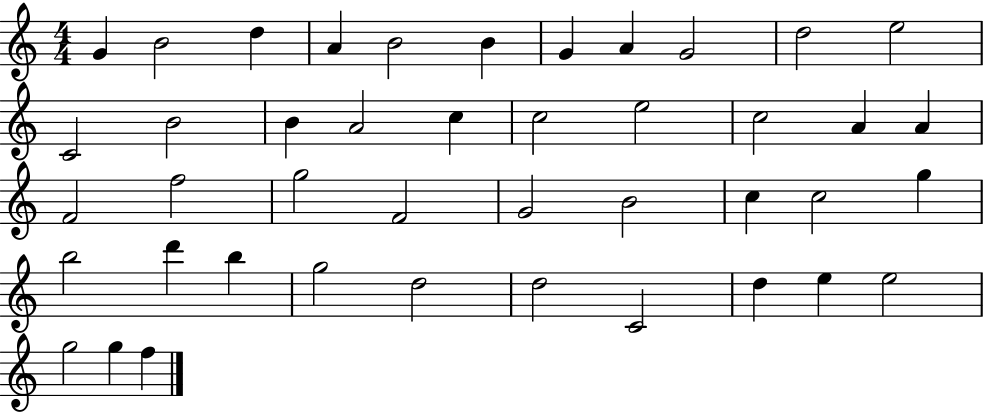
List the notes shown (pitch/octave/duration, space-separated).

G4/q B4/h D5/q A4/q B4/h B4/q G4/q A4/q G4/h D5/h E5/h C4/h B4/h B4/q A4/h C5/q C5/h E5/h C5/h A4/q A4/q F4/h F5/h G5/h F4/h G4/h B4/h C5/q C5/h G5/q B5/h D6/q B5/q G5/h D5/h D5/h C4/h D5/q E5/q E5/h G5/h G5/q F5/q